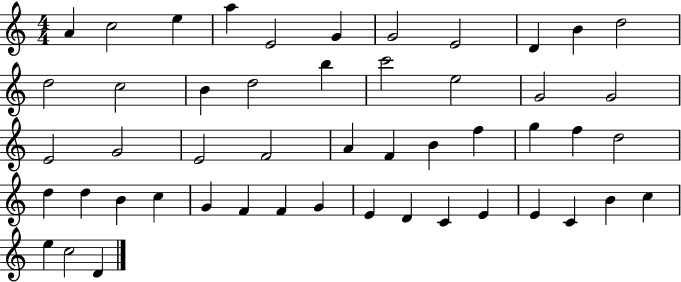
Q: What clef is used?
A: treble